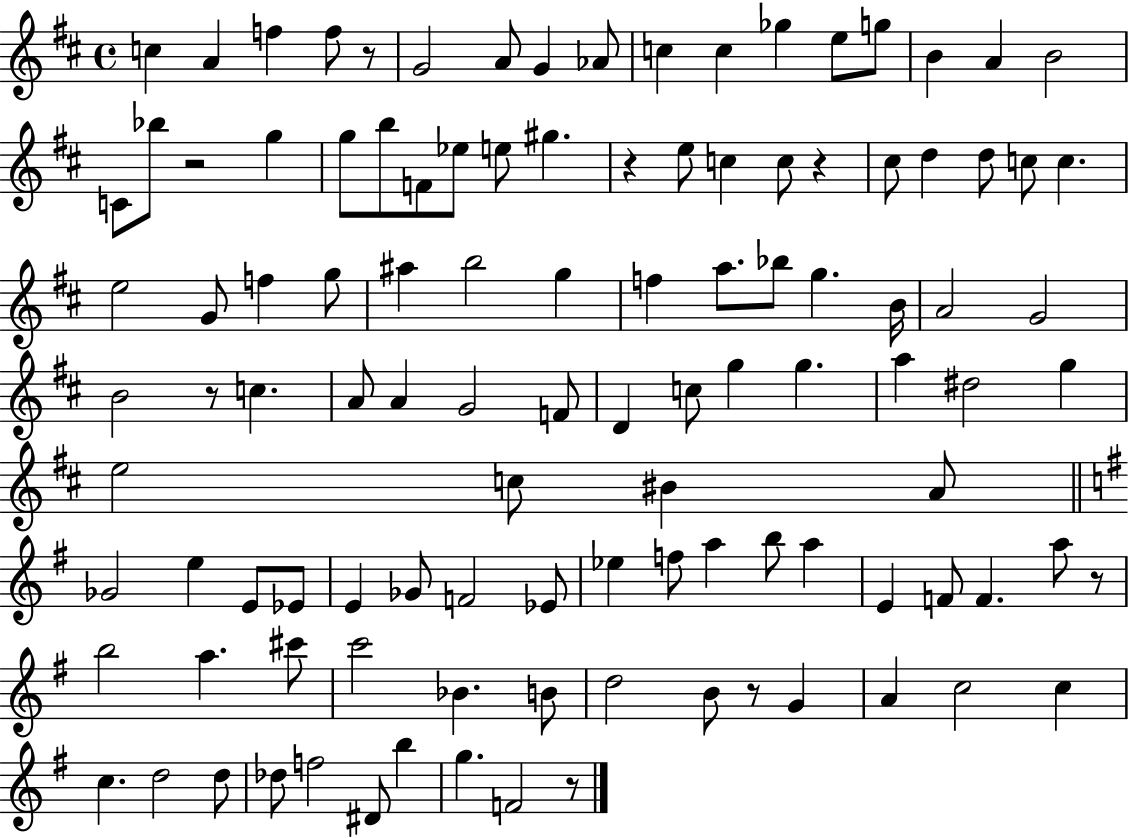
C5/q A4/q F5/q F5/e R/e G4/h A4/e G4/q Ab4/e C5/q C5/q Gb5/q E5/e G5/e B4/q A4/q B4/h C4/e Bb5/e R/h G5/q G5/e B5/e F4/e Eb5/e E5/e G#5/q. R/q E5/e C5/q C5/e R/q C#5/e D5/q D5/e C5/e C5/q. E5/h G4/e F5/q G5/e A#5/q B5/h G5/q F5/q A5/e. Bb5/e G5/q. B4/s A4/h G4/h B4/h R/e C5/q. A4/e A4/q G4/h F4/e D4/q C5/e G5/q G5/q. A5/q D#5/h G5/q E5/h C5/e B#4/q A4/e Gb4/h E5/q E4/e Eb4/e E4/q Gb4/e F4/h Eb4/e Eb5/q F5/e A5/q B5/e A5/q E4/q F4/e F4/q. A5/e R/e B5/h A5/q. C#6/e C6/h Bb4/q. B4/e D5/h B4/e R/e G4/q A4/q C5/h C5/q C5/q. D5/h D5/e Db5/e F5/h D#4/e B5/q G5/q. F4/h R/e